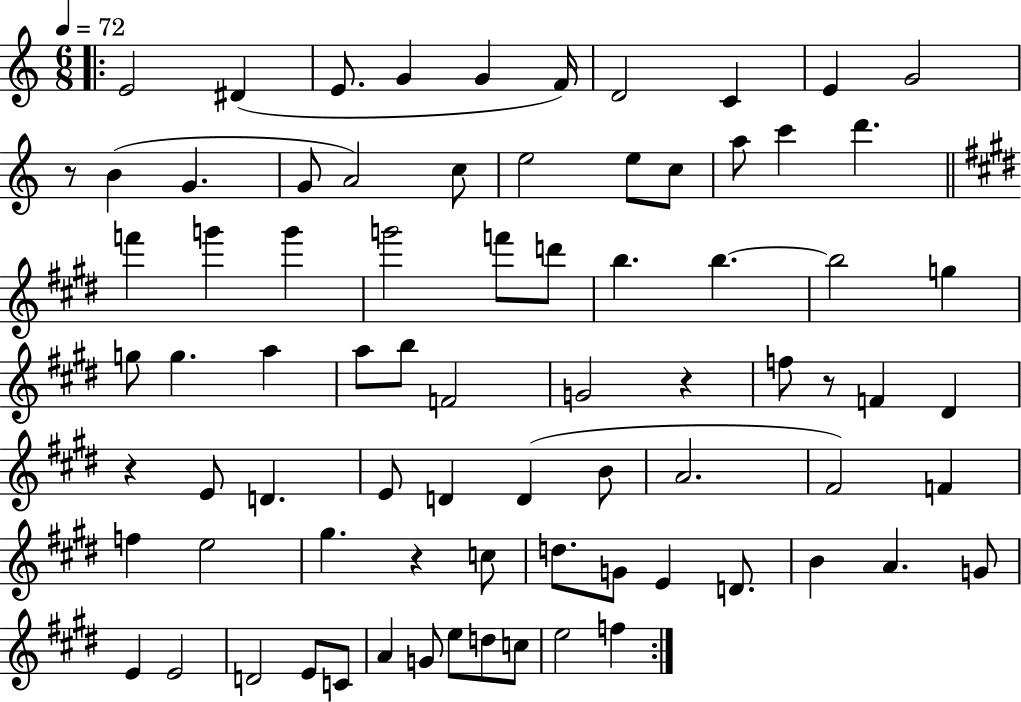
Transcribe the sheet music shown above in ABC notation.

X:1
T:
M:6/8
L:1/8
Q:1/4=72
K:C
|: E4 (^D2 | E3/2 G2 G2 F/2) | D4 C2 | E2 G4 |
z (B2 G3 | G A4) c | e4 e c | a c'2 d'3 ||
K:E
=f'2 =g'2 =g'2 | =g'4 =f' =d' | b3 b3- | b4 =g2 |
=g =g3 a2 | a b =F4 | =G4 z2 | =f z =F2 D2 |
z2 E =D3 | E =D2 (=D2 B | A6 | F4) =F2 |
=f2 e4 | g3 z2 =c | =d3/2 =G E2 =D3/2 | B2 A3 =G |
E2 E4 | =D4 E =C | A2 =G e =d =c | e4 =f2 :|